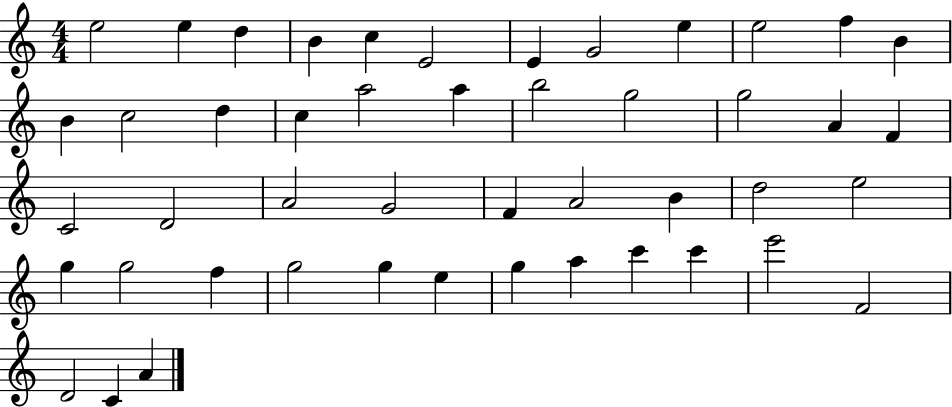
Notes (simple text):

E5/h E5/q D5/q B4/q C5/q E4/h E4/q G4/h E5/q E5/h F5/q B4/q B4/q C5/h D5/q C5/q A5/h A5/q B5/h G5/h G5/h A4/q F4/q C4/h D4/h A4/h G4/h F4/q A4/h B4/q D5/h E5/h G5/q G5/h F5/q G5/h G5/q E5/q G5/q A5/q C6/q C6/q E6/h F4/h D4/h C4/q A4/q